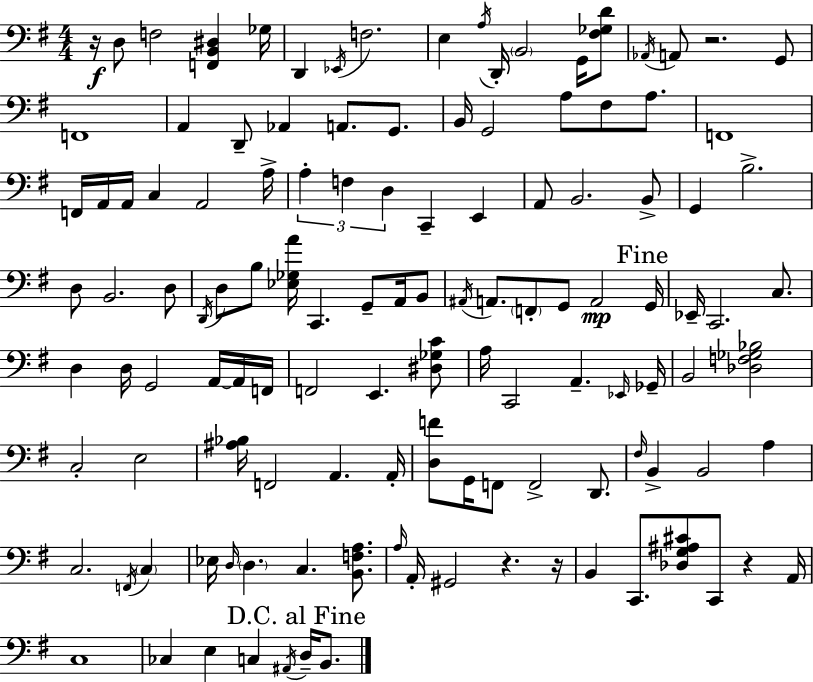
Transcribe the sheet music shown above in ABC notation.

X:1
T:
M:4/4
L:1/8
K:Em clef=bass
!f!z/2 D, =F,4 [=F,,B,,^D,]2 _G,/2 | D,,2 {/_E,,/2} =F,6 | E,2 {/A,/2} .D,,/2 B,,4 G,,/2 [F,_G,D] | {/_A,,/2} =A,, z6 G,, |
=F,,8 | A,,2 !tenuto!D,, _A,,2 =A,,3/2 G,,3/2 | B,,/2 G,,4 A, F, A,3/2 | =F,,8 |
=F,,/2 A,,/2 A,,/2 C,2 A,,4 !accent!A,/2 | (3.A,2 =F,2 D,2 !tenuto!C,,2 E,,2 | A,, B,,6 !accent!B,, | G,,2 !accent!B,6 |
D, B,,6 D, | {/D,,/2} D, B, [_E,_G,A]/2 C,,3 !tenuto!=G,, A,,/2 B,, | {/^A,,/2} =A,,3/2 .=F,, G,, !mp!=A,,4 G,,/2 "^Fine"| !tenuto!_E,,/2 C,,6 C,3/2 |
D,2 D,/2 G,,4 A,,/2- A,,/2 =F,,/2 | =F,,4 E,,3 [^D,_G,C] | A,/2 C,,4 !tenuto!A,,3 {_E,,/2} !tenuto!_G,,/2 | B,,4 [_D,=F,_G,_B,]4 |
.C,4 E,4 | [^A,_B,]/2 =F,,4 =A,,3 .=A,,/2 | [D,=F] G,,/2 =F,, !accent!=F,,4 D,,3/2 | {F,/2} !accent!B,,2 B,,4 A,2 |
C,6 {/=F,,/2} C,2 | _E,/2 {D,/2} D,3 C,3 [B,,=F,A,]3/2 | {A,/2} .A,,/2 ^G,,4 z3 z/2 | B,,2 C,,3/2 [_D,G,^A,^C] =C,, z2 =A,,/2 |
C,8 | _C,2 E,2 =C,2 {/^A,,/2} !tenuto!D,/2 B,,3/2 "^D.C. al Fine"|]